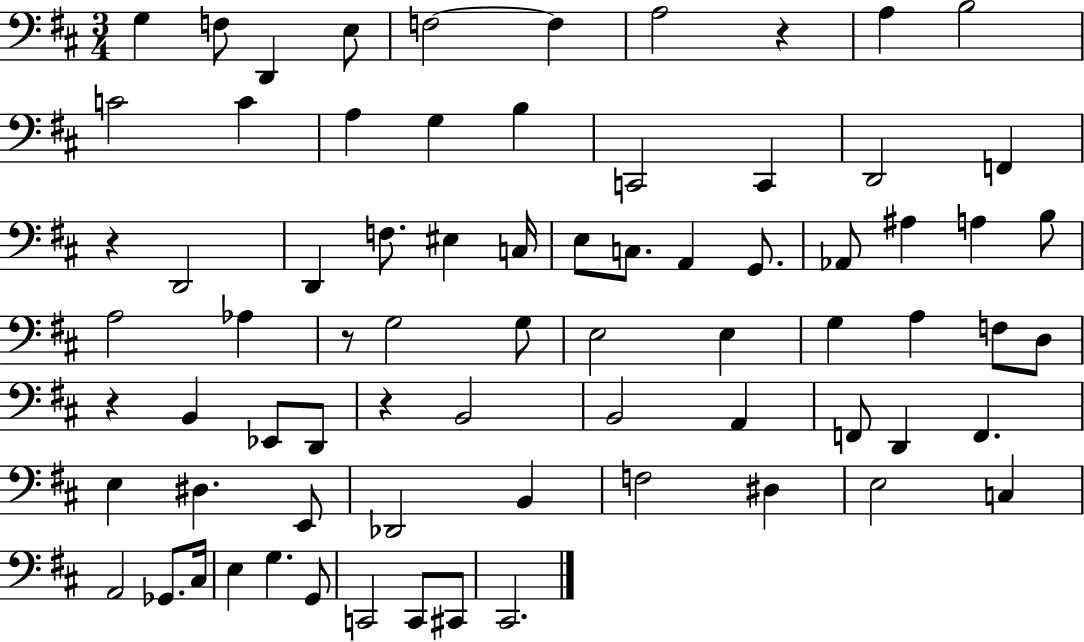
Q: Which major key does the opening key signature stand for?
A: D major